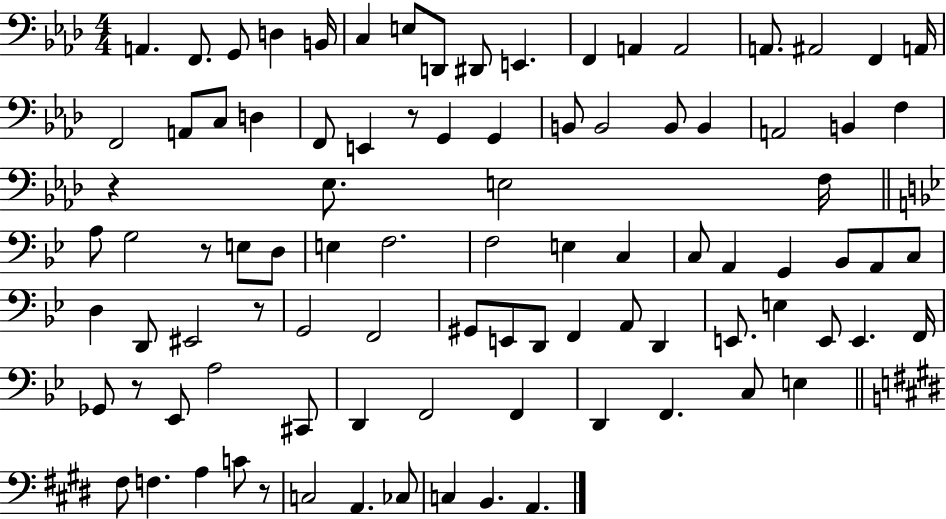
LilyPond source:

{
  \clef bass
  \numericTimeSignature
  \time 4/4
  \key aes \major
  a,4. f,8. g,8 d4 b,16 | c4 e8 d,8 dis,8 e,4. | f,4 a,4 a,2 | a,8. ais,2 f,4 a,16 | \break f,2 a,8 c8 d4 | f,8 e,4 r8 g,4 g,4 | b,8 b,2 b,8 b,4 | a,2 b,4 f4 | \break r4 ees8. e2 f16 | \bar "||" \break \key bes \major a8 g2 r8 e8 d8 | e4 f2. | f2 e4 c4 | c8 a,4 g,4 bes,8 a,8 c8 | \break d4 d,8 eis,2 r8 | g,2 f,2 | gis,8 e,8 d,8 f,4 a,8 d,4 | e,8. e4 e,8 e,4. f,16 | \break ges,8 r8 ees,8 a2 cis,8 | d,4 f,2 f,4 | d,4 f,4. c8 e4 | \bar "||" \break \key e \major fis8 f4. a4 c'8 r8 | c2 a,4. ces8 | c4 b,4. a,4. | \bar "|."
}